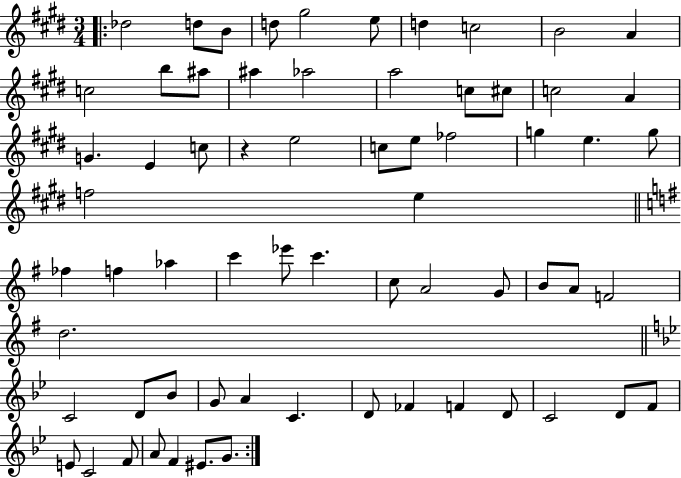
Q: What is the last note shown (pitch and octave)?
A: G4